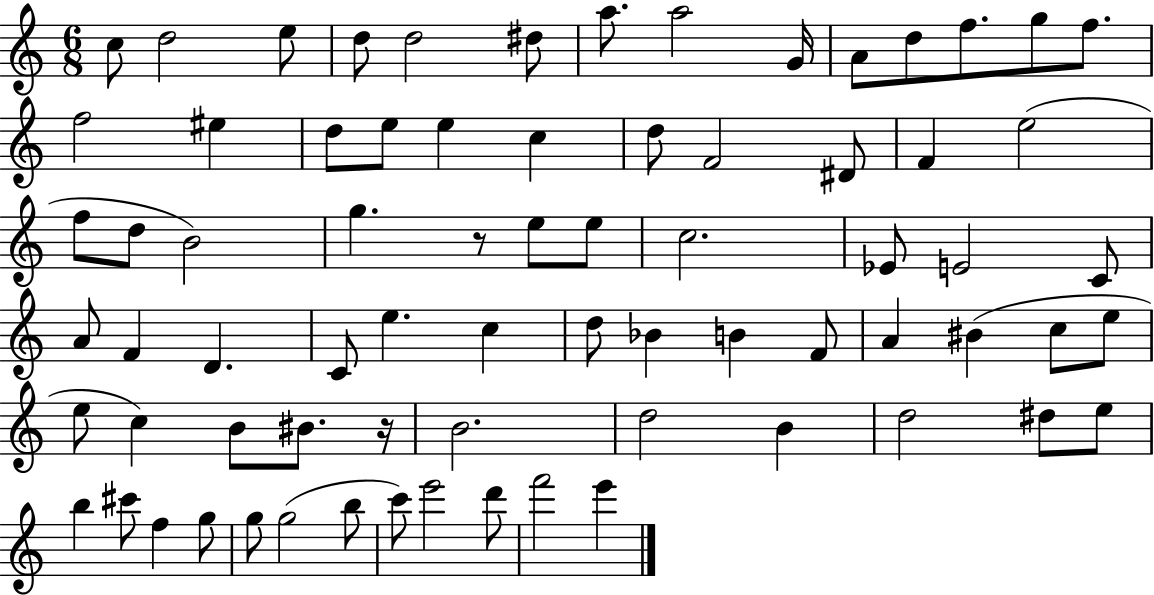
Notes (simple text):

C5/e D5/h E5/e D5/e D5/h D#5/e A5/e. A5/h G4/s A4/e D5/e F5/e. G5/e F5/e. F5/h E#5/q D5/e E5/e E5/q C5/q D5/e F4/h D#4/e F4/q E5/h F5/e D5/e B4/h G5/q. R/e E5/e E5/e C5/h. Eb4/e E4/h C4/e A4/e F4/q D4/q. C4/e E5/q. C5/q D5/e Bb4/q B4/q F4/e A4/q B#4/q C5/e E5/e E5/e C5/q B4/e B#4/e. R/s B4/h. D5/h B4/q D5/h D#5/e E5/e B5/q C#6/e F5/q G5/e G5/e G5/h B5/e C6/e E6/h D6/e F6/h E6/q